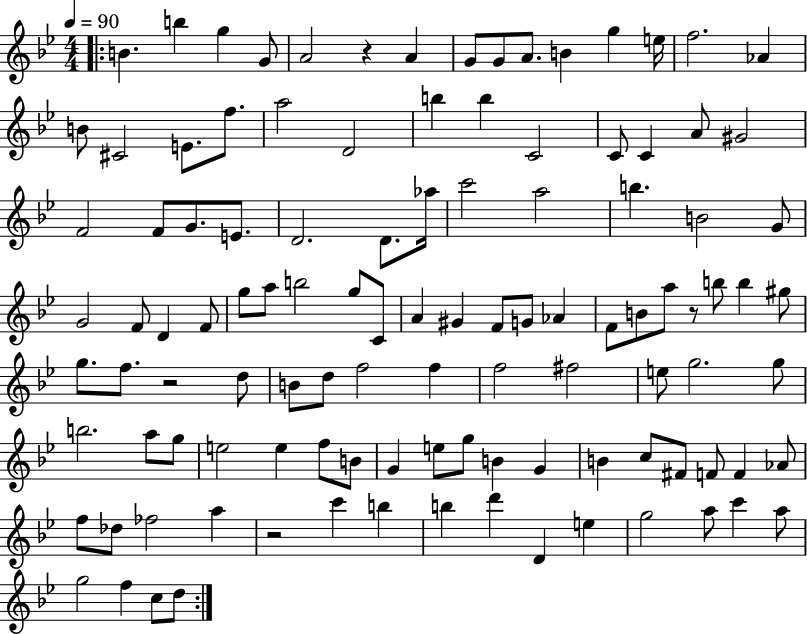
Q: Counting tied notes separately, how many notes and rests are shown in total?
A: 111